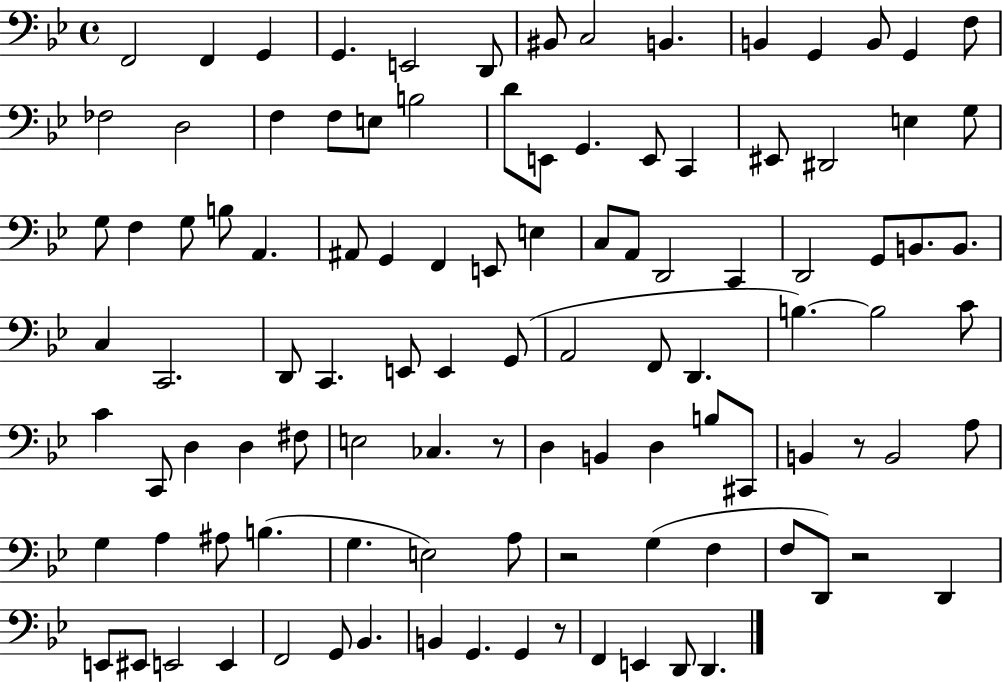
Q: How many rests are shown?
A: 5